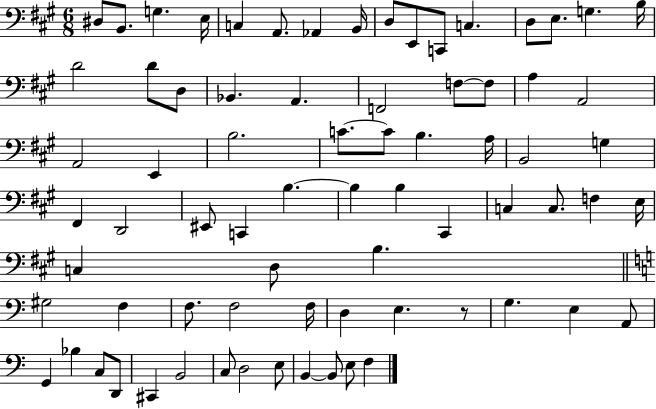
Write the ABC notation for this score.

X:1
T:
M:6/8
L:1/8
K:A clef=bass
^D, B,,3/2 =G,3 E,/2 | =C,2 A,,3/2 _A,,2 B,,/2 | D, E,, =C,, =C,3 | D, E,3/2 =G,3 B,/2 |
D4 D D, | _B,,3 A,,3 | =F,,4 =F,- =F, | A,2 A,,4 |
A,,4 E,,2 | B,6 | =C3/2- =C B,3 A,/2 | B,,4 =G,2 |
F,,2 D,,4 | ^E,, =C,,2 B,3- | B,2 B,2 C,,2 | =C,2 =C,3/2 =F,2 E,/2 |
=C,2 D, B,3 ||
K:C clef=bass
^G,4 F,2 | F,3/2 F,4 F,/2 | D,2 E,3 z | G,3 E,2 A,, |
G,,2 _B,2 C, D,, | ^C,,2 B,,4 | C, D,4 E, | B,,2- B,, E, F,2 |]